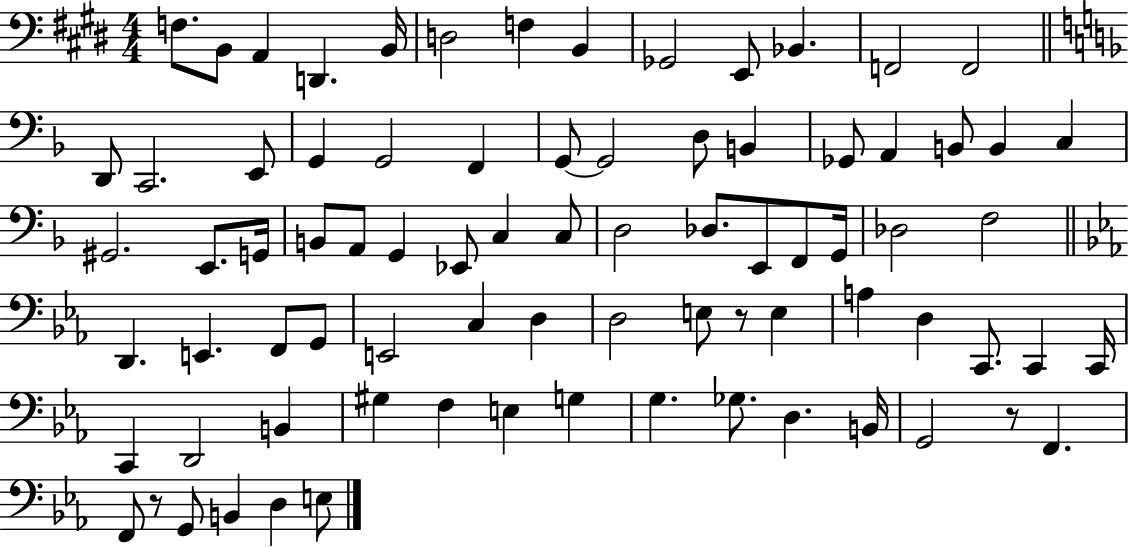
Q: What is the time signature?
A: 4/4